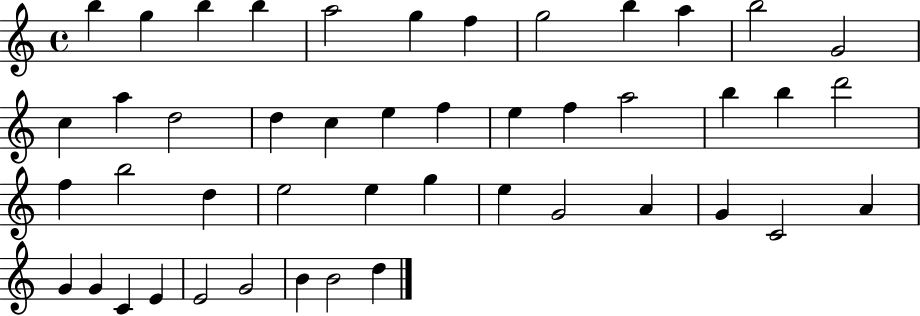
B5/q G5/q B5/q B5/q A5/h G5/q F5/q G5/h B5/q A5/q B5/h G4/h C5/q A5/q D5/h D5/q C5/q E5/q F5/q E5/q F5/q A5/h B5/q B5/q D6/h F5/q B5/h D5/q E5/h E5/q G5/q E5/q G4/h A4/q G4/q C4/h A4/q G4/q G4/q C4/q E4/q E4/h G4/h B4/q B4/h D5/q